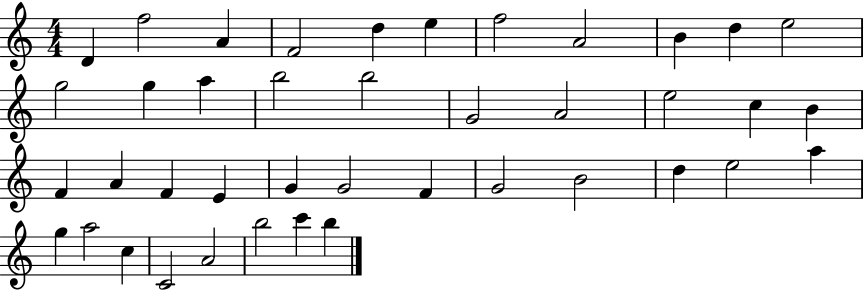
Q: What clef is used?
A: treble